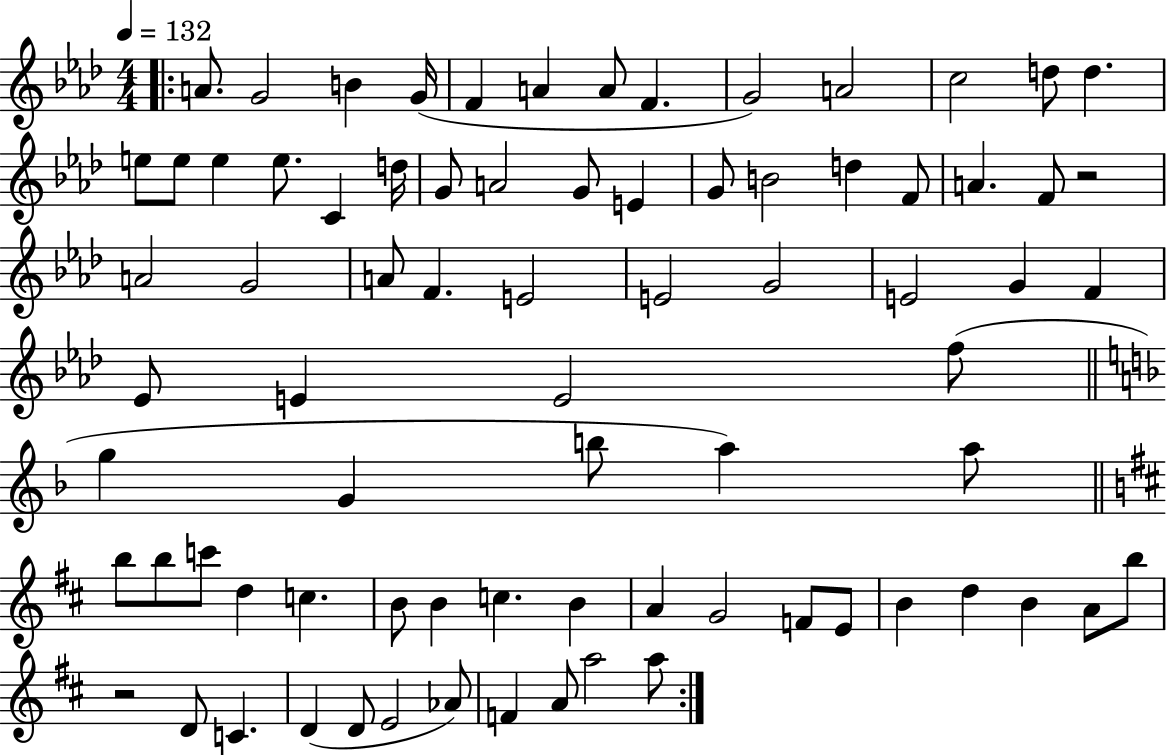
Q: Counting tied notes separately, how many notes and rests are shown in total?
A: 78